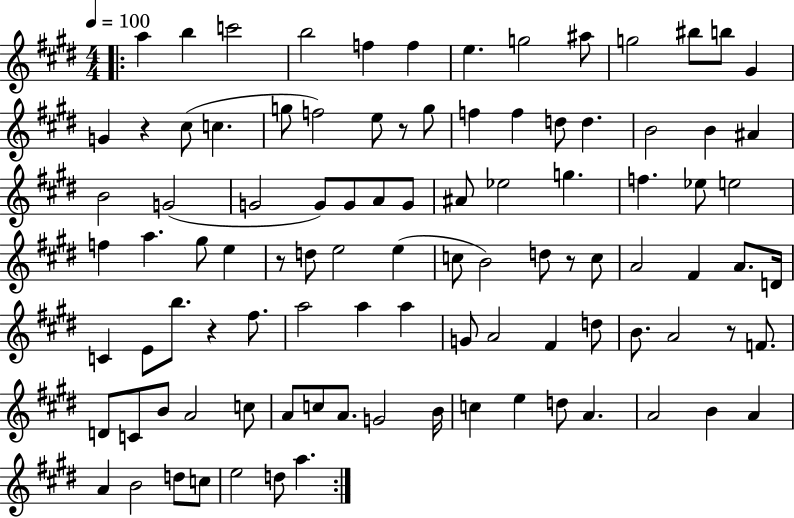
{
  \clef treble
  \numericTimeSignature
  \time 4/4
  \key e \major
  \tempo 4 = 100
  \repeat volta 2 { \bar ".|:" a''4 b''4 c'''2 | b''2 f''4 f''4 | e''4. g''2 ais''8 | g''2 bis''8 b''8 gis'4 | \break g'4 r4 cis''8( c''4. | g''8 f''2) e''8 r8 g''8 | f''4 f''4 d''8 d''4. | b'2 b'4 ais'4 | \break b'2 g'2( | g'2 g'8) g'8 a'8 g'8 | ais'8 ees''2 g''4. | f''4. ees''8 e''2 | \break f''4 a''4. gis''8 e''4 | r8 d''8 e''2 e''4( | c''8 b'2) d''8 r8 c''8 | a'2 fis'4 a'8. d'16 | \break c'4 e'8 b''8. r4 fis''8. | a''2 a''4 a''4 | g'8 a'2 fis'4 d''8 | b'8. a'2 r8 f'8. | \break d'8 c'8 b'8 a'2 c''8 | a'8 c''8 a'8. g'2 b'16 | c''4 e''4 d''8 a'4. | a'2 b'4 a'4 | \break a'4 b'2 d''8 c''8 | e''2 d''8 a''4. | }
}